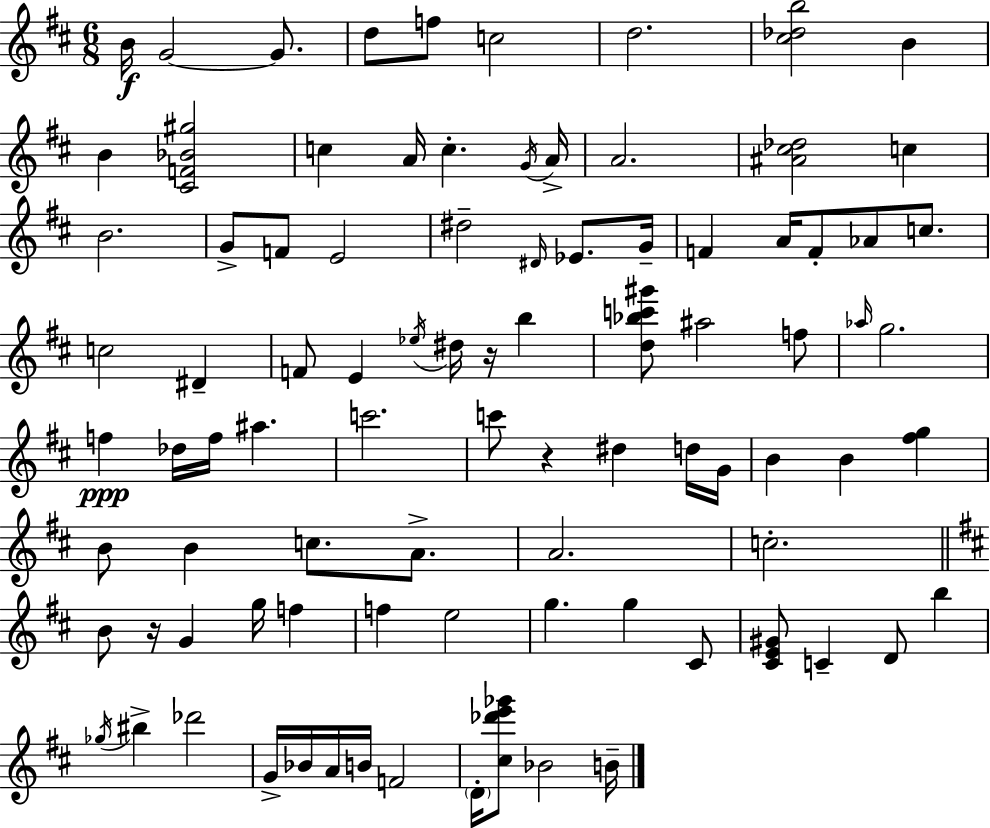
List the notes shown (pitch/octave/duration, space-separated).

B4/s G4/h G4/e. D5/e F5/e C5/h D5/h. [C#5,Db5,B5]/h B4/q B4/q [C#4,F4,Bb4,G#5]/h C5/q A4/s C5/q. {G4/s} A4/s A4/h. [A#4,C#5,Db5]/h C5/q B4/h. G4/e F4/e E4/h D#5/h {D#4/s} Eb4/e. G4/s F4/q A4/s F4/e Ab4/e C5/e. C5/h D#4/q F4/e E4/q {Eb5/s} D#5/s R/s B5/q [D5,Bb5,C6,G#6]/e A#5/h F5/e {Ab5/s} G5/h. F5/q Db5/s F5/s A#5/q. C6/h. C6/e R/q D#5/q D5/s G4/s B4/q B4/q [F#5,G5]/q B4/e B4/q C5/e. A4/e. A4/h. C5/h. B4/e R/s G4/q G5/s F5/q F5/q E5/h G5/q. G5/q C#4/e [C#4,E4,G#4]/e C4/q D4/e B5/q {Gb5/s} B#5/q Db6/h G4/s Bb4/s A4/s B4/s F4/h D4/s [C#5,Db6,E6,Gb6]/e Bb4/h B4/s